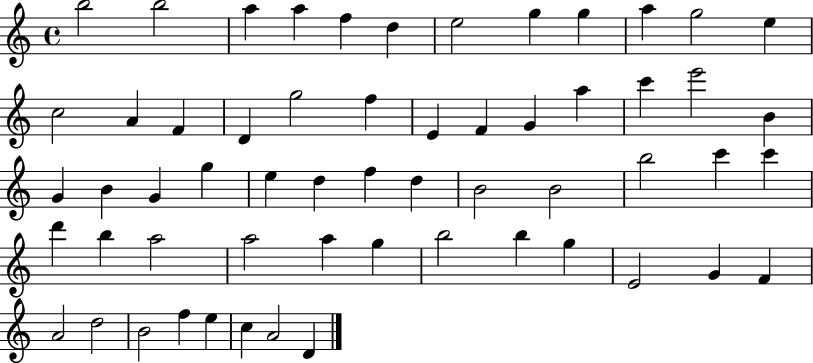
{
  \clef treble
  \time 4/4
  \defaultTimeSignature
  \key c \major
  b''2 b''2 | a''4 a''4 f''4 d''4 | e''2 g''4 g''4 | a''4 g''2 e''4 | \break c''2 a'4 f'4 | d'4 g''2 f''4 | e'4 f'4 g'4 a''4 | c'''4 e'''2 b'4 | \break g'4 b'4 g'4 g''4 | e''4 d''4 f''4 d''4 | b'2 b'2 | b''2 c'''4 c'''4 | \break d'''4 b''4 a''2 | a''2 a''4 g''4 | b''2 b''4 g''4 | e'2 g'4 f'4 | \break a'2 d''2 | b'2 f''4 e''4 | c''4 a'2 d'4 | \bar "|."
}